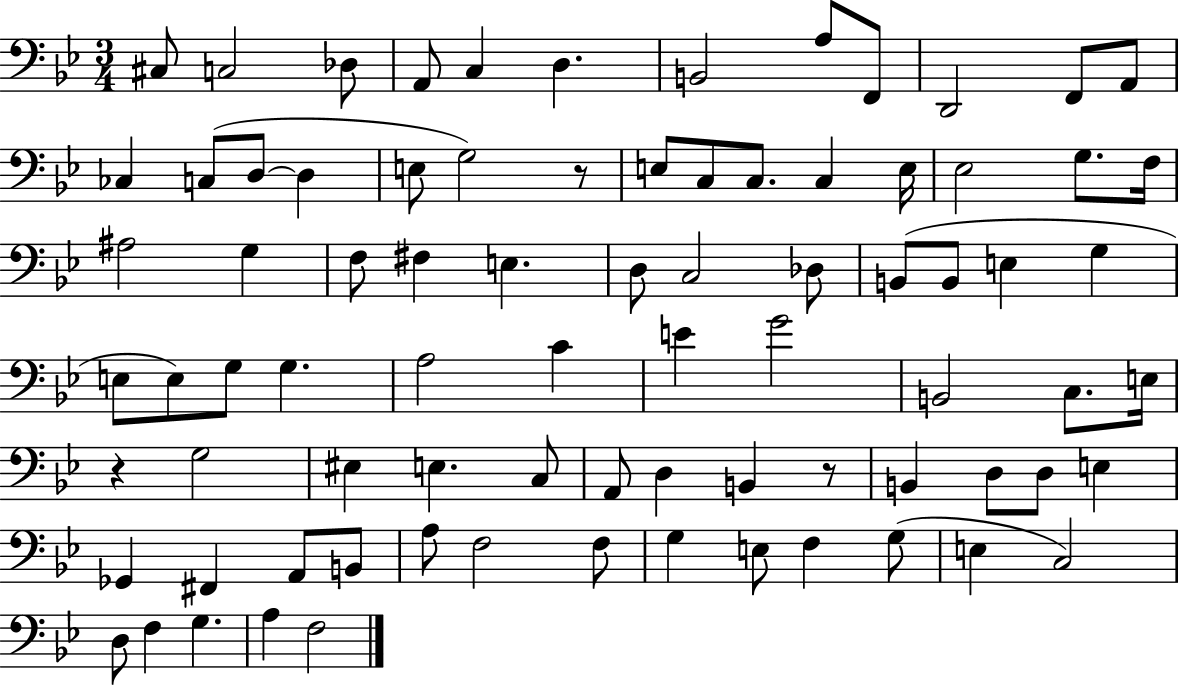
C#3/e C3/h Db3/e A2/e C3/q D3/q. B2/h A3/e F2/e D2/h F2/e A2/e Cb3/q C3/e D3/e D3/q E3/e G3/h R/e E3/e C3/e C3/e. C3/q E3/s Eb3/h G3/e. F3/s A#3/h G3/q F3/e F#3/q E3/q. D3/e C3/h Db3/e B2/e B2/e E3/q G3/q E3/e E3/e G3/e G3/q. A3/h C4/q E4/q G4/h B2/h C3/e. E3/s R/q G3/h E#3/q E3/q. C3/e A2/e D3/q B2/q R/e B2/q D3/e D3/e E3/q Gb2/q F#2/q A2/e B2/e A3/e F3/h F3/e G3/q E3/e F3/q G3/e E3/q C3/h D3/e F3/q G3/q. A3/q F3/h